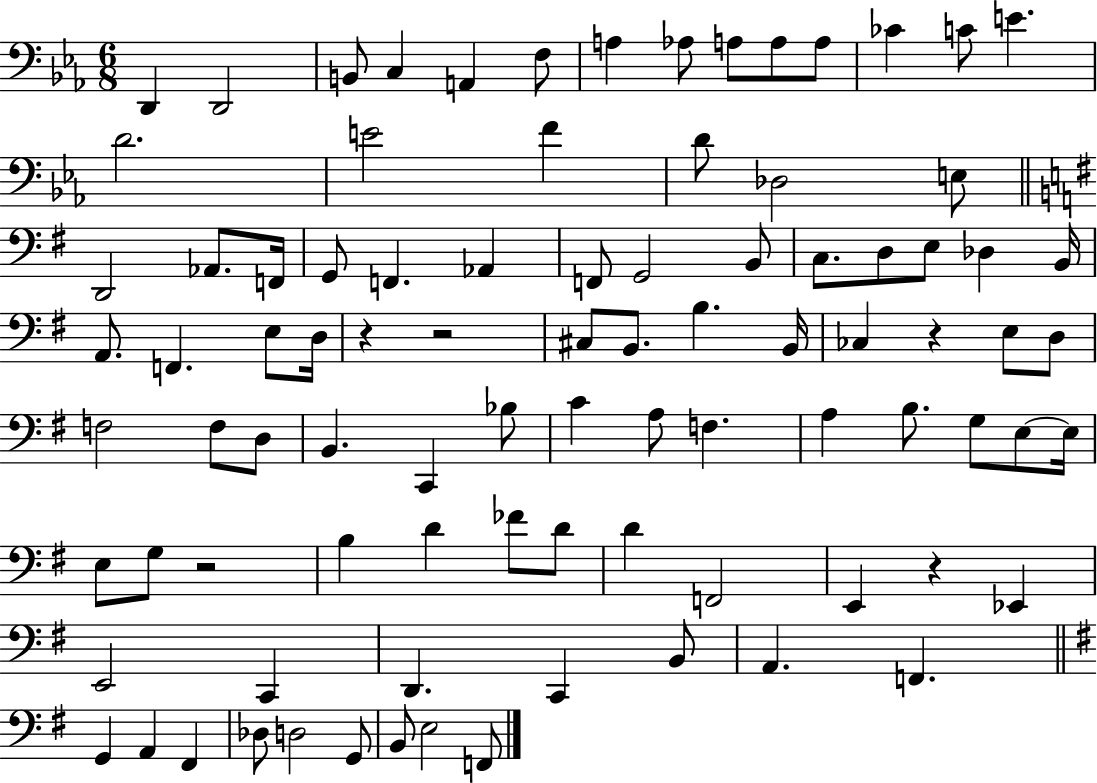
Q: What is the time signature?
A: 6/8